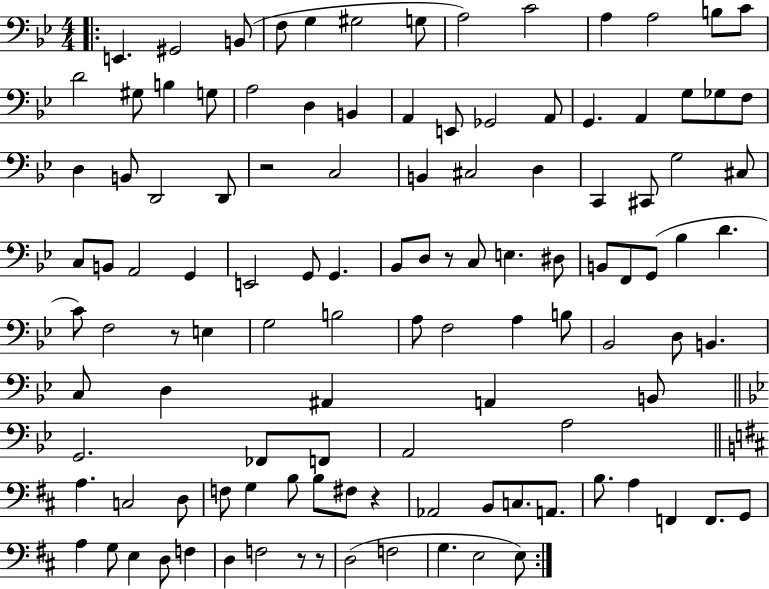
{
  \clef bass
  \numericTimeSignature
  \time 4/4
  \key bes \major
  \repeat volta 2 { \bar ".|:" e,4. gis,2 b,8( | f8 g4 gis2 g8 | a2) c'2 | a4 a2 b8 c'8 | \break d'2 gis8 b4 g8 | a2 d4 b,4 | a,4 e,8 ges,2 a,8 | g,4. a,4 g8 ges8 f8 | \break d4 b,8 d,2 d,8 | r2 c2 | b,4 cis2 d4 | c,4 cis,8 g2 cis8 | \break c8 b,8 a,2 g,4 | e,2 g,8 g,4. | bes,8 d8 r8 c8 e4. dis8 | b,8 f,8 g,8( bes4 d'4. | \break c'8) f2 r8 e4 | g2 b2 | a8 f2 a4 b8 | bes,2 d8 b,4. | \break c8 d4 ais,4 a,4 b,8 | \bar "||" \break \key bes \major g,2. fes,8 f,8 | a,2 a2 | \bar "||" \break \key b \minor a4. c2 d8 | f8 g4 b8 b8 fis8 r4 | aes,2 b,8 c8. a,8. | b8. a4 f,4 f,8. g,8 | \break a4 g8 e4 d8 f4 | d4 f2 r8 r8 | d2( f2 | g4. e2 e8) | \break }
}